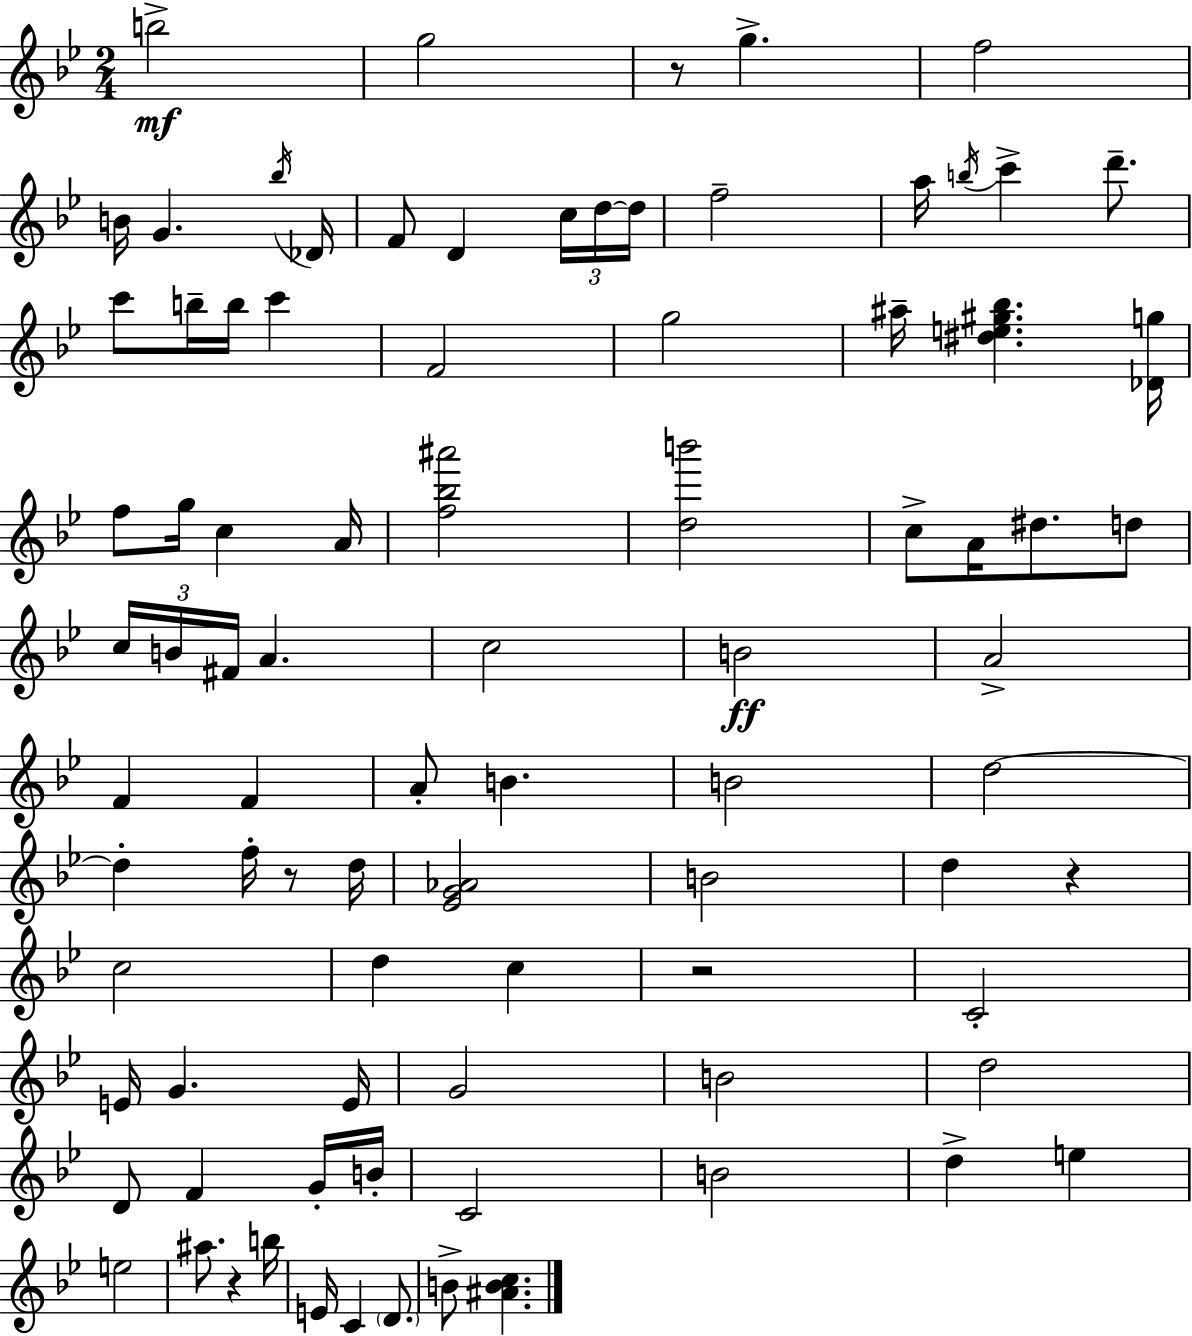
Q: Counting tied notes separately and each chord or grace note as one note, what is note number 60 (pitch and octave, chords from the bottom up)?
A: C4